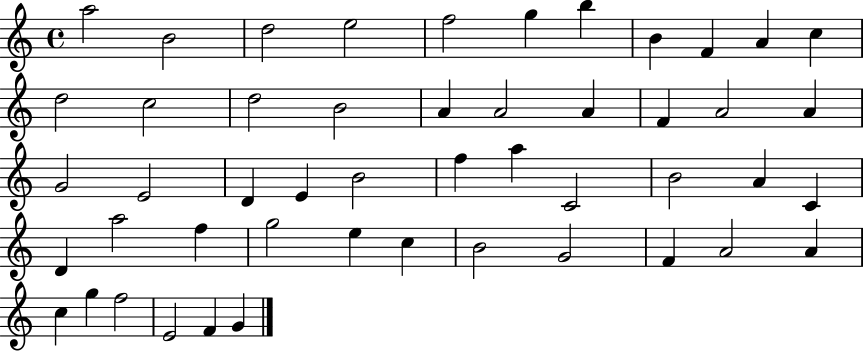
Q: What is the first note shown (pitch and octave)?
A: A5